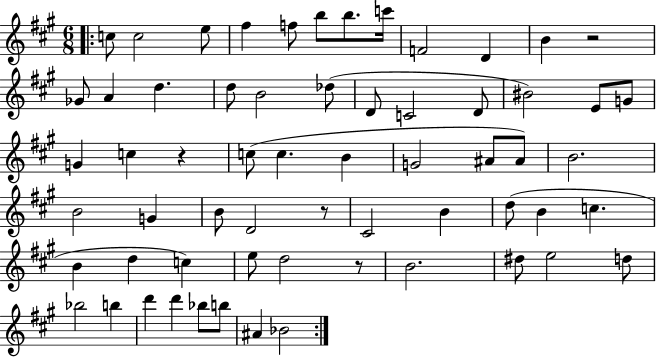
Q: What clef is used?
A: treble